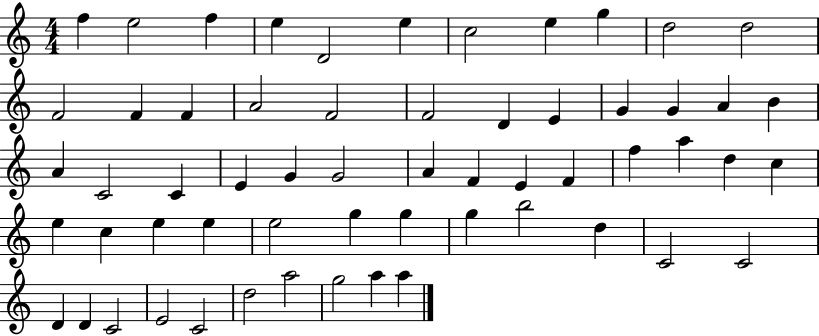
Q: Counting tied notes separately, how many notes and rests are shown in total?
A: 59